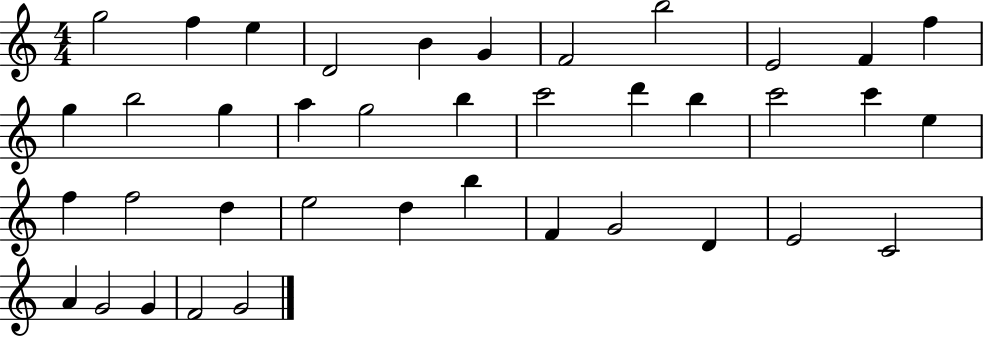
X:1
T:
M:4/4
L:1/8
K:C
g4 f2 e2 | D4 B2 G2 | F4 b4 | E4 F2 f2 |
g2 b4 g2 | a2 g4 b2 | c'4 d'2 b2 | c'4 c'2 e2 |
f2 f4 d2 | e4 d2 b2 | F2 G4 D2 | E4 C4 |
A2 G4 G2 | F4 G4 |]